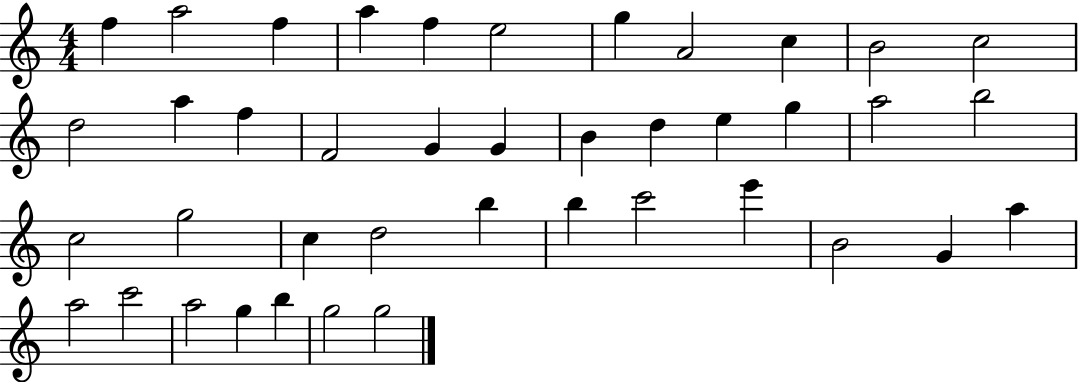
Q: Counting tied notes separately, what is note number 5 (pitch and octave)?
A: F5